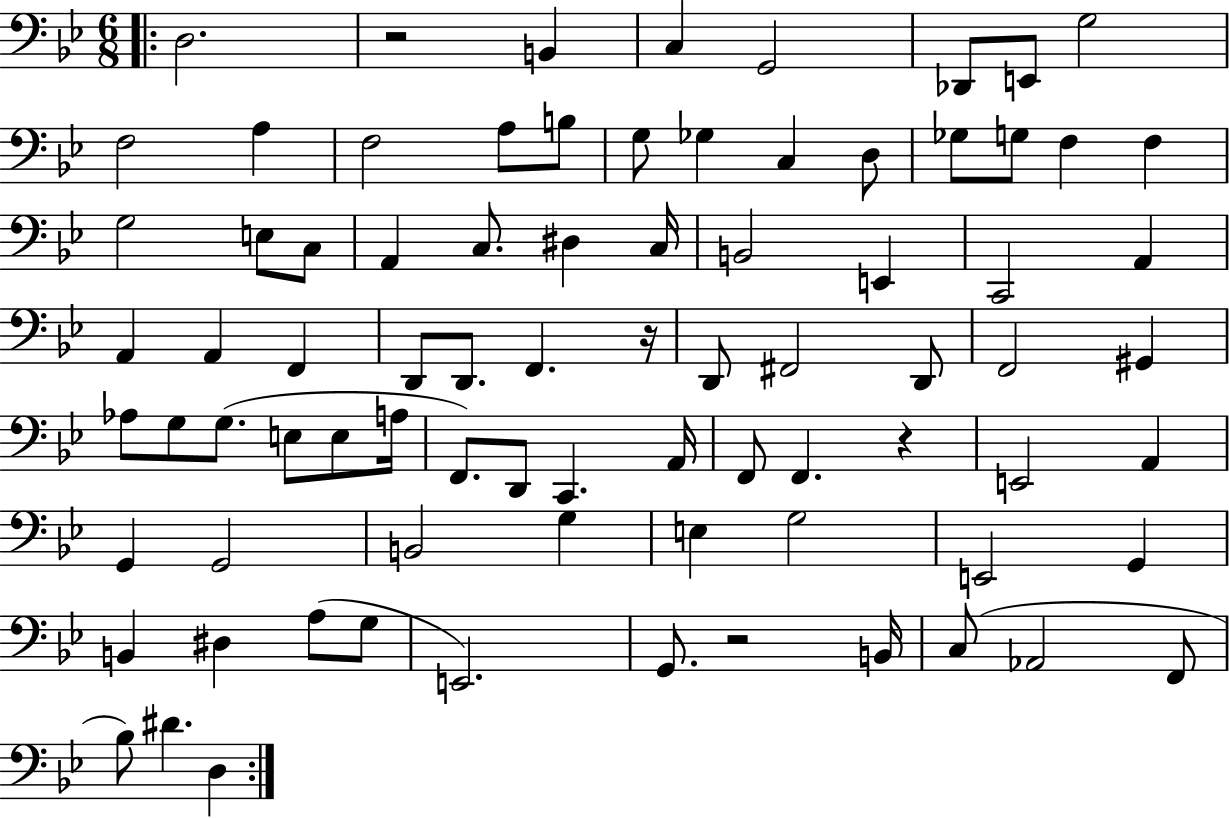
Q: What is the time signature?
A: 6/8